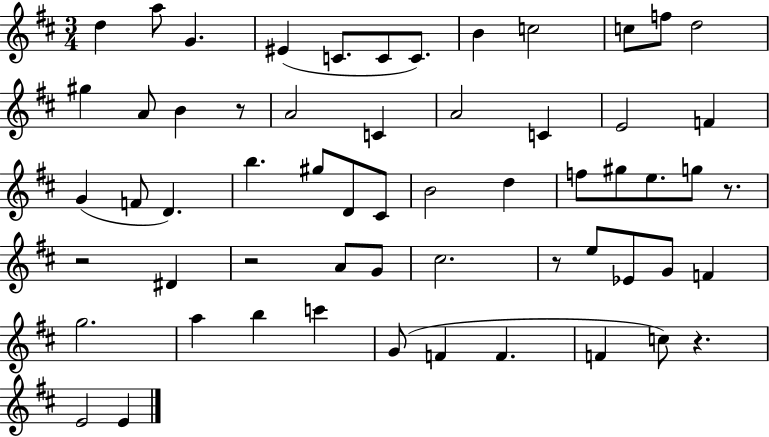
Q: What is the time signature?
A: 3/4